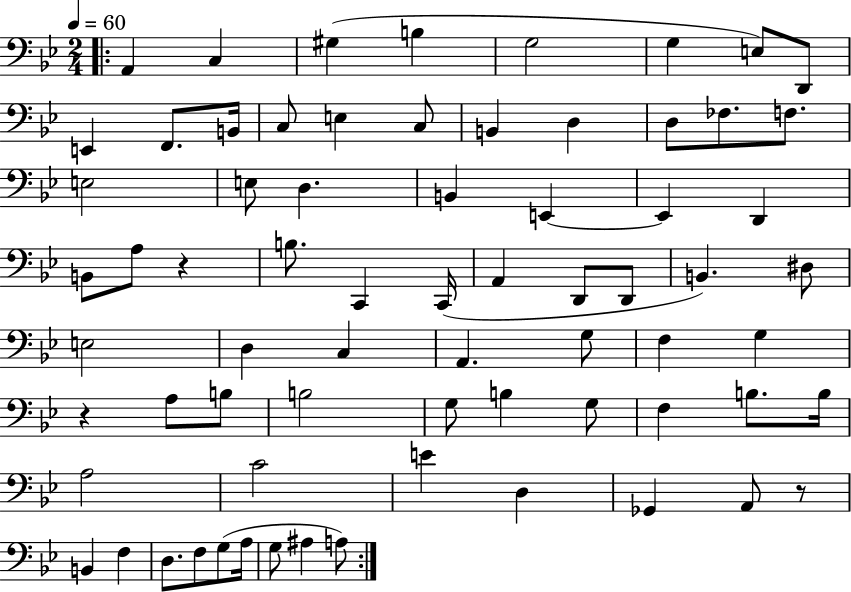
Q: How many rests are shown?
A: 3